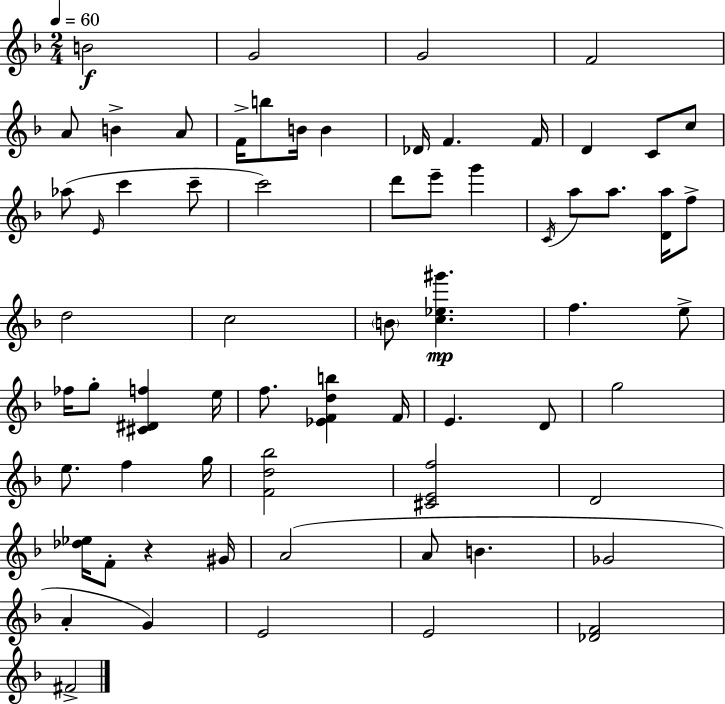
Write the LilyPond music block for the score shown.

{
  \clef treble
  \numericTimeSignature
  \time 2/4
  \key d \minor
  \tempo 4 = 60
  b'2\f | g'2 | g'2 | f'2 | \break a'8 b'4-> a'8 | f'16-> b''8 b'16 b'4 | des'16 f'4. f'16 | d'4 c'8 c''8 | \break aes''8( \grace { e'16 } c'''4 c'''8-- | c'''2) | d'''8 e'''8-- g'''4 | \acciaccatura { c'16 } a''8 a''8. <d' a''>16 f''8-> | \break d''2 | c''2 | \parenthesize b'8 <c'' ees'' gis'''>4.\mp | f''4. e''8-> | \break fes''16 g''8-. <cis' dis' f''>4 e''16 | f''8. <ees' f' d'' b''>4 f'16 | e'4. d'8 | g''2 | \break e''8. f''4 g''16 | <f' d'' bes''>2 | <cis' e' f''>2 | d'2 | \break <des'' ees''>16 f'8-. r4 gis'16 | a'2( | a'8 b'4. | ges'2 | \break a'4-. g'4) | e'2 | e'2 | <des' f'>2 | \break fis'2-> | \bar "|."
}